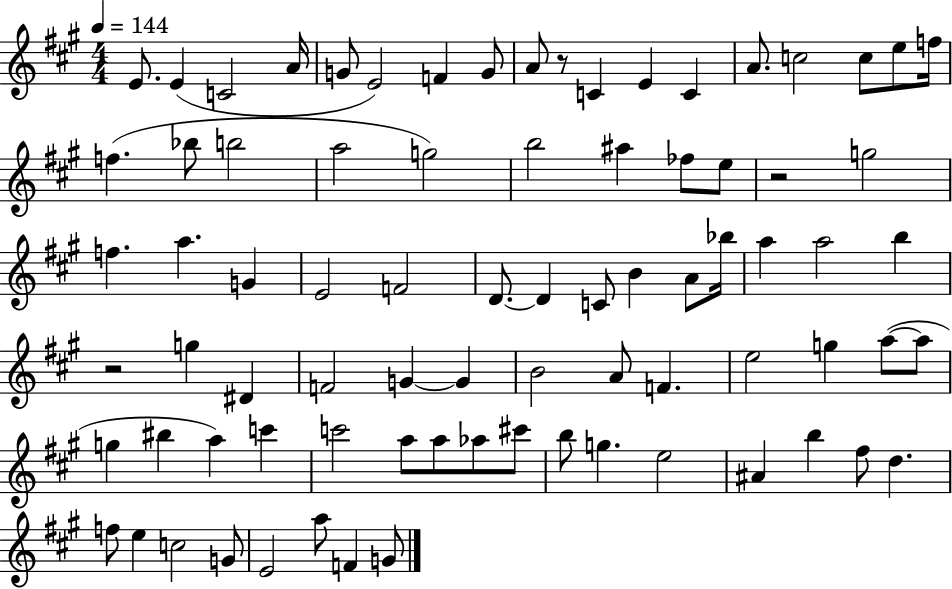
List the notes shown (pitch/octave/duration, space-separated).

E4/e. E4/q C4/h A4/s G4/e E4/h F4/q G4/e A4/e R/e C4/q E4/q C4/q A4/e. C5/h C5/e E5/e F5/s F5/q. Bb5/e B5/h A5/h G5/h B5/h A#5/q Fb5/e E5/e R/h G5/h F5/q. A5/q. G4/q E4/h F4/h D4/e. D4/q C4/e B4/q A4/e Bb5/s A5/q A5/h B5/q R/h G5/q D#4/q F4/h G4/q G4/q B4/h A4/e F4/q. E5/h G5/q A5/e A5/e G5/q B#5/q A5/q C6/q C6/h A5/e A5/e Ab5/e C#6/e B5/e G5/q. E5/h A#4/q B5/q F#5/e D5/q. F5/e E5/q C5/h G4/e E4/h A5/e F4/q G4/e